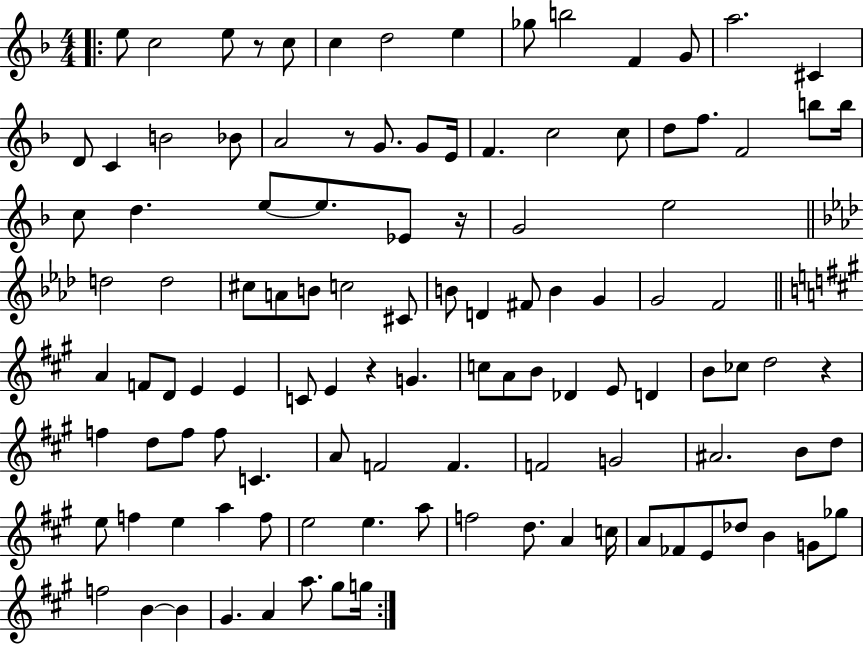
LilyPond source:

{
  \clef treble
  \numericTimeSignature
  \time 4/4
  \key f \major
  \repeat volta 2 { \bar ".|:" e''8 c''2 e''8 r8 c''8 | c''4 d''2 e''4 | ges''8 b''2 f'4 g'8 | a''2. cis'4 | \break d'8 c'4 b'2 bes'8 | a'2 r8 g'8. g'8 e'16 | f'4. c''2 c''8 | d''8 f''8. f'2 b''8 b''16 | \break c''8 d''4. e''8~ e''8. ees'8 r16 | g'2 e''2 | \bar "||" \break \key aes \major d''2 d''2 | cis''8 a'8 b'8 c''2 cis'8 | b'8 d'4 fis'8 b'4 g'4 | g'2 f'2 | \break \bar "||" \break \key a \major a'4 f'8 d'8 e'4 e'4 | c'8 e'4 r4 g'4. | c''8 a'8 b'8 des'4 e'8 d'4 | b'8 ces''8 d''2 r4 | \break f''4 d''8 f''8 f''8 c'4. | a'8 f'2 f'4. | f'2 g'2 | ais'2. b'8 d''8 | \break e''8 f''4 e''4 a''4 f''8 | e''2 e''4. a''8 | f''2 d''8. a'4 c''16 | a'8 fes'8 e'8 des''8 b'4 g'8 ges''8 | \break f''2 b'4~ b'4 | gis'4. a'4 a''8. gis''8 g''16 | }
}